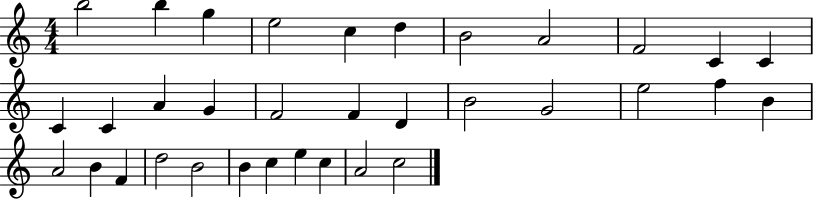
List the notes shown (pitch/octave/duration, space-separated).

B5/h B5/q G5/q E5/h C5/q D5/q B4/h A4/h F4/h C4/q C4/q C4/q C4/q A4/q G4/q F4/h F4/q D4/q B4/h G4/h E5/h F5/q B4/q A4/h B4/q F4/q D5/h B4/h B4/q C5/q E5/q C5/q A4/h C5/h